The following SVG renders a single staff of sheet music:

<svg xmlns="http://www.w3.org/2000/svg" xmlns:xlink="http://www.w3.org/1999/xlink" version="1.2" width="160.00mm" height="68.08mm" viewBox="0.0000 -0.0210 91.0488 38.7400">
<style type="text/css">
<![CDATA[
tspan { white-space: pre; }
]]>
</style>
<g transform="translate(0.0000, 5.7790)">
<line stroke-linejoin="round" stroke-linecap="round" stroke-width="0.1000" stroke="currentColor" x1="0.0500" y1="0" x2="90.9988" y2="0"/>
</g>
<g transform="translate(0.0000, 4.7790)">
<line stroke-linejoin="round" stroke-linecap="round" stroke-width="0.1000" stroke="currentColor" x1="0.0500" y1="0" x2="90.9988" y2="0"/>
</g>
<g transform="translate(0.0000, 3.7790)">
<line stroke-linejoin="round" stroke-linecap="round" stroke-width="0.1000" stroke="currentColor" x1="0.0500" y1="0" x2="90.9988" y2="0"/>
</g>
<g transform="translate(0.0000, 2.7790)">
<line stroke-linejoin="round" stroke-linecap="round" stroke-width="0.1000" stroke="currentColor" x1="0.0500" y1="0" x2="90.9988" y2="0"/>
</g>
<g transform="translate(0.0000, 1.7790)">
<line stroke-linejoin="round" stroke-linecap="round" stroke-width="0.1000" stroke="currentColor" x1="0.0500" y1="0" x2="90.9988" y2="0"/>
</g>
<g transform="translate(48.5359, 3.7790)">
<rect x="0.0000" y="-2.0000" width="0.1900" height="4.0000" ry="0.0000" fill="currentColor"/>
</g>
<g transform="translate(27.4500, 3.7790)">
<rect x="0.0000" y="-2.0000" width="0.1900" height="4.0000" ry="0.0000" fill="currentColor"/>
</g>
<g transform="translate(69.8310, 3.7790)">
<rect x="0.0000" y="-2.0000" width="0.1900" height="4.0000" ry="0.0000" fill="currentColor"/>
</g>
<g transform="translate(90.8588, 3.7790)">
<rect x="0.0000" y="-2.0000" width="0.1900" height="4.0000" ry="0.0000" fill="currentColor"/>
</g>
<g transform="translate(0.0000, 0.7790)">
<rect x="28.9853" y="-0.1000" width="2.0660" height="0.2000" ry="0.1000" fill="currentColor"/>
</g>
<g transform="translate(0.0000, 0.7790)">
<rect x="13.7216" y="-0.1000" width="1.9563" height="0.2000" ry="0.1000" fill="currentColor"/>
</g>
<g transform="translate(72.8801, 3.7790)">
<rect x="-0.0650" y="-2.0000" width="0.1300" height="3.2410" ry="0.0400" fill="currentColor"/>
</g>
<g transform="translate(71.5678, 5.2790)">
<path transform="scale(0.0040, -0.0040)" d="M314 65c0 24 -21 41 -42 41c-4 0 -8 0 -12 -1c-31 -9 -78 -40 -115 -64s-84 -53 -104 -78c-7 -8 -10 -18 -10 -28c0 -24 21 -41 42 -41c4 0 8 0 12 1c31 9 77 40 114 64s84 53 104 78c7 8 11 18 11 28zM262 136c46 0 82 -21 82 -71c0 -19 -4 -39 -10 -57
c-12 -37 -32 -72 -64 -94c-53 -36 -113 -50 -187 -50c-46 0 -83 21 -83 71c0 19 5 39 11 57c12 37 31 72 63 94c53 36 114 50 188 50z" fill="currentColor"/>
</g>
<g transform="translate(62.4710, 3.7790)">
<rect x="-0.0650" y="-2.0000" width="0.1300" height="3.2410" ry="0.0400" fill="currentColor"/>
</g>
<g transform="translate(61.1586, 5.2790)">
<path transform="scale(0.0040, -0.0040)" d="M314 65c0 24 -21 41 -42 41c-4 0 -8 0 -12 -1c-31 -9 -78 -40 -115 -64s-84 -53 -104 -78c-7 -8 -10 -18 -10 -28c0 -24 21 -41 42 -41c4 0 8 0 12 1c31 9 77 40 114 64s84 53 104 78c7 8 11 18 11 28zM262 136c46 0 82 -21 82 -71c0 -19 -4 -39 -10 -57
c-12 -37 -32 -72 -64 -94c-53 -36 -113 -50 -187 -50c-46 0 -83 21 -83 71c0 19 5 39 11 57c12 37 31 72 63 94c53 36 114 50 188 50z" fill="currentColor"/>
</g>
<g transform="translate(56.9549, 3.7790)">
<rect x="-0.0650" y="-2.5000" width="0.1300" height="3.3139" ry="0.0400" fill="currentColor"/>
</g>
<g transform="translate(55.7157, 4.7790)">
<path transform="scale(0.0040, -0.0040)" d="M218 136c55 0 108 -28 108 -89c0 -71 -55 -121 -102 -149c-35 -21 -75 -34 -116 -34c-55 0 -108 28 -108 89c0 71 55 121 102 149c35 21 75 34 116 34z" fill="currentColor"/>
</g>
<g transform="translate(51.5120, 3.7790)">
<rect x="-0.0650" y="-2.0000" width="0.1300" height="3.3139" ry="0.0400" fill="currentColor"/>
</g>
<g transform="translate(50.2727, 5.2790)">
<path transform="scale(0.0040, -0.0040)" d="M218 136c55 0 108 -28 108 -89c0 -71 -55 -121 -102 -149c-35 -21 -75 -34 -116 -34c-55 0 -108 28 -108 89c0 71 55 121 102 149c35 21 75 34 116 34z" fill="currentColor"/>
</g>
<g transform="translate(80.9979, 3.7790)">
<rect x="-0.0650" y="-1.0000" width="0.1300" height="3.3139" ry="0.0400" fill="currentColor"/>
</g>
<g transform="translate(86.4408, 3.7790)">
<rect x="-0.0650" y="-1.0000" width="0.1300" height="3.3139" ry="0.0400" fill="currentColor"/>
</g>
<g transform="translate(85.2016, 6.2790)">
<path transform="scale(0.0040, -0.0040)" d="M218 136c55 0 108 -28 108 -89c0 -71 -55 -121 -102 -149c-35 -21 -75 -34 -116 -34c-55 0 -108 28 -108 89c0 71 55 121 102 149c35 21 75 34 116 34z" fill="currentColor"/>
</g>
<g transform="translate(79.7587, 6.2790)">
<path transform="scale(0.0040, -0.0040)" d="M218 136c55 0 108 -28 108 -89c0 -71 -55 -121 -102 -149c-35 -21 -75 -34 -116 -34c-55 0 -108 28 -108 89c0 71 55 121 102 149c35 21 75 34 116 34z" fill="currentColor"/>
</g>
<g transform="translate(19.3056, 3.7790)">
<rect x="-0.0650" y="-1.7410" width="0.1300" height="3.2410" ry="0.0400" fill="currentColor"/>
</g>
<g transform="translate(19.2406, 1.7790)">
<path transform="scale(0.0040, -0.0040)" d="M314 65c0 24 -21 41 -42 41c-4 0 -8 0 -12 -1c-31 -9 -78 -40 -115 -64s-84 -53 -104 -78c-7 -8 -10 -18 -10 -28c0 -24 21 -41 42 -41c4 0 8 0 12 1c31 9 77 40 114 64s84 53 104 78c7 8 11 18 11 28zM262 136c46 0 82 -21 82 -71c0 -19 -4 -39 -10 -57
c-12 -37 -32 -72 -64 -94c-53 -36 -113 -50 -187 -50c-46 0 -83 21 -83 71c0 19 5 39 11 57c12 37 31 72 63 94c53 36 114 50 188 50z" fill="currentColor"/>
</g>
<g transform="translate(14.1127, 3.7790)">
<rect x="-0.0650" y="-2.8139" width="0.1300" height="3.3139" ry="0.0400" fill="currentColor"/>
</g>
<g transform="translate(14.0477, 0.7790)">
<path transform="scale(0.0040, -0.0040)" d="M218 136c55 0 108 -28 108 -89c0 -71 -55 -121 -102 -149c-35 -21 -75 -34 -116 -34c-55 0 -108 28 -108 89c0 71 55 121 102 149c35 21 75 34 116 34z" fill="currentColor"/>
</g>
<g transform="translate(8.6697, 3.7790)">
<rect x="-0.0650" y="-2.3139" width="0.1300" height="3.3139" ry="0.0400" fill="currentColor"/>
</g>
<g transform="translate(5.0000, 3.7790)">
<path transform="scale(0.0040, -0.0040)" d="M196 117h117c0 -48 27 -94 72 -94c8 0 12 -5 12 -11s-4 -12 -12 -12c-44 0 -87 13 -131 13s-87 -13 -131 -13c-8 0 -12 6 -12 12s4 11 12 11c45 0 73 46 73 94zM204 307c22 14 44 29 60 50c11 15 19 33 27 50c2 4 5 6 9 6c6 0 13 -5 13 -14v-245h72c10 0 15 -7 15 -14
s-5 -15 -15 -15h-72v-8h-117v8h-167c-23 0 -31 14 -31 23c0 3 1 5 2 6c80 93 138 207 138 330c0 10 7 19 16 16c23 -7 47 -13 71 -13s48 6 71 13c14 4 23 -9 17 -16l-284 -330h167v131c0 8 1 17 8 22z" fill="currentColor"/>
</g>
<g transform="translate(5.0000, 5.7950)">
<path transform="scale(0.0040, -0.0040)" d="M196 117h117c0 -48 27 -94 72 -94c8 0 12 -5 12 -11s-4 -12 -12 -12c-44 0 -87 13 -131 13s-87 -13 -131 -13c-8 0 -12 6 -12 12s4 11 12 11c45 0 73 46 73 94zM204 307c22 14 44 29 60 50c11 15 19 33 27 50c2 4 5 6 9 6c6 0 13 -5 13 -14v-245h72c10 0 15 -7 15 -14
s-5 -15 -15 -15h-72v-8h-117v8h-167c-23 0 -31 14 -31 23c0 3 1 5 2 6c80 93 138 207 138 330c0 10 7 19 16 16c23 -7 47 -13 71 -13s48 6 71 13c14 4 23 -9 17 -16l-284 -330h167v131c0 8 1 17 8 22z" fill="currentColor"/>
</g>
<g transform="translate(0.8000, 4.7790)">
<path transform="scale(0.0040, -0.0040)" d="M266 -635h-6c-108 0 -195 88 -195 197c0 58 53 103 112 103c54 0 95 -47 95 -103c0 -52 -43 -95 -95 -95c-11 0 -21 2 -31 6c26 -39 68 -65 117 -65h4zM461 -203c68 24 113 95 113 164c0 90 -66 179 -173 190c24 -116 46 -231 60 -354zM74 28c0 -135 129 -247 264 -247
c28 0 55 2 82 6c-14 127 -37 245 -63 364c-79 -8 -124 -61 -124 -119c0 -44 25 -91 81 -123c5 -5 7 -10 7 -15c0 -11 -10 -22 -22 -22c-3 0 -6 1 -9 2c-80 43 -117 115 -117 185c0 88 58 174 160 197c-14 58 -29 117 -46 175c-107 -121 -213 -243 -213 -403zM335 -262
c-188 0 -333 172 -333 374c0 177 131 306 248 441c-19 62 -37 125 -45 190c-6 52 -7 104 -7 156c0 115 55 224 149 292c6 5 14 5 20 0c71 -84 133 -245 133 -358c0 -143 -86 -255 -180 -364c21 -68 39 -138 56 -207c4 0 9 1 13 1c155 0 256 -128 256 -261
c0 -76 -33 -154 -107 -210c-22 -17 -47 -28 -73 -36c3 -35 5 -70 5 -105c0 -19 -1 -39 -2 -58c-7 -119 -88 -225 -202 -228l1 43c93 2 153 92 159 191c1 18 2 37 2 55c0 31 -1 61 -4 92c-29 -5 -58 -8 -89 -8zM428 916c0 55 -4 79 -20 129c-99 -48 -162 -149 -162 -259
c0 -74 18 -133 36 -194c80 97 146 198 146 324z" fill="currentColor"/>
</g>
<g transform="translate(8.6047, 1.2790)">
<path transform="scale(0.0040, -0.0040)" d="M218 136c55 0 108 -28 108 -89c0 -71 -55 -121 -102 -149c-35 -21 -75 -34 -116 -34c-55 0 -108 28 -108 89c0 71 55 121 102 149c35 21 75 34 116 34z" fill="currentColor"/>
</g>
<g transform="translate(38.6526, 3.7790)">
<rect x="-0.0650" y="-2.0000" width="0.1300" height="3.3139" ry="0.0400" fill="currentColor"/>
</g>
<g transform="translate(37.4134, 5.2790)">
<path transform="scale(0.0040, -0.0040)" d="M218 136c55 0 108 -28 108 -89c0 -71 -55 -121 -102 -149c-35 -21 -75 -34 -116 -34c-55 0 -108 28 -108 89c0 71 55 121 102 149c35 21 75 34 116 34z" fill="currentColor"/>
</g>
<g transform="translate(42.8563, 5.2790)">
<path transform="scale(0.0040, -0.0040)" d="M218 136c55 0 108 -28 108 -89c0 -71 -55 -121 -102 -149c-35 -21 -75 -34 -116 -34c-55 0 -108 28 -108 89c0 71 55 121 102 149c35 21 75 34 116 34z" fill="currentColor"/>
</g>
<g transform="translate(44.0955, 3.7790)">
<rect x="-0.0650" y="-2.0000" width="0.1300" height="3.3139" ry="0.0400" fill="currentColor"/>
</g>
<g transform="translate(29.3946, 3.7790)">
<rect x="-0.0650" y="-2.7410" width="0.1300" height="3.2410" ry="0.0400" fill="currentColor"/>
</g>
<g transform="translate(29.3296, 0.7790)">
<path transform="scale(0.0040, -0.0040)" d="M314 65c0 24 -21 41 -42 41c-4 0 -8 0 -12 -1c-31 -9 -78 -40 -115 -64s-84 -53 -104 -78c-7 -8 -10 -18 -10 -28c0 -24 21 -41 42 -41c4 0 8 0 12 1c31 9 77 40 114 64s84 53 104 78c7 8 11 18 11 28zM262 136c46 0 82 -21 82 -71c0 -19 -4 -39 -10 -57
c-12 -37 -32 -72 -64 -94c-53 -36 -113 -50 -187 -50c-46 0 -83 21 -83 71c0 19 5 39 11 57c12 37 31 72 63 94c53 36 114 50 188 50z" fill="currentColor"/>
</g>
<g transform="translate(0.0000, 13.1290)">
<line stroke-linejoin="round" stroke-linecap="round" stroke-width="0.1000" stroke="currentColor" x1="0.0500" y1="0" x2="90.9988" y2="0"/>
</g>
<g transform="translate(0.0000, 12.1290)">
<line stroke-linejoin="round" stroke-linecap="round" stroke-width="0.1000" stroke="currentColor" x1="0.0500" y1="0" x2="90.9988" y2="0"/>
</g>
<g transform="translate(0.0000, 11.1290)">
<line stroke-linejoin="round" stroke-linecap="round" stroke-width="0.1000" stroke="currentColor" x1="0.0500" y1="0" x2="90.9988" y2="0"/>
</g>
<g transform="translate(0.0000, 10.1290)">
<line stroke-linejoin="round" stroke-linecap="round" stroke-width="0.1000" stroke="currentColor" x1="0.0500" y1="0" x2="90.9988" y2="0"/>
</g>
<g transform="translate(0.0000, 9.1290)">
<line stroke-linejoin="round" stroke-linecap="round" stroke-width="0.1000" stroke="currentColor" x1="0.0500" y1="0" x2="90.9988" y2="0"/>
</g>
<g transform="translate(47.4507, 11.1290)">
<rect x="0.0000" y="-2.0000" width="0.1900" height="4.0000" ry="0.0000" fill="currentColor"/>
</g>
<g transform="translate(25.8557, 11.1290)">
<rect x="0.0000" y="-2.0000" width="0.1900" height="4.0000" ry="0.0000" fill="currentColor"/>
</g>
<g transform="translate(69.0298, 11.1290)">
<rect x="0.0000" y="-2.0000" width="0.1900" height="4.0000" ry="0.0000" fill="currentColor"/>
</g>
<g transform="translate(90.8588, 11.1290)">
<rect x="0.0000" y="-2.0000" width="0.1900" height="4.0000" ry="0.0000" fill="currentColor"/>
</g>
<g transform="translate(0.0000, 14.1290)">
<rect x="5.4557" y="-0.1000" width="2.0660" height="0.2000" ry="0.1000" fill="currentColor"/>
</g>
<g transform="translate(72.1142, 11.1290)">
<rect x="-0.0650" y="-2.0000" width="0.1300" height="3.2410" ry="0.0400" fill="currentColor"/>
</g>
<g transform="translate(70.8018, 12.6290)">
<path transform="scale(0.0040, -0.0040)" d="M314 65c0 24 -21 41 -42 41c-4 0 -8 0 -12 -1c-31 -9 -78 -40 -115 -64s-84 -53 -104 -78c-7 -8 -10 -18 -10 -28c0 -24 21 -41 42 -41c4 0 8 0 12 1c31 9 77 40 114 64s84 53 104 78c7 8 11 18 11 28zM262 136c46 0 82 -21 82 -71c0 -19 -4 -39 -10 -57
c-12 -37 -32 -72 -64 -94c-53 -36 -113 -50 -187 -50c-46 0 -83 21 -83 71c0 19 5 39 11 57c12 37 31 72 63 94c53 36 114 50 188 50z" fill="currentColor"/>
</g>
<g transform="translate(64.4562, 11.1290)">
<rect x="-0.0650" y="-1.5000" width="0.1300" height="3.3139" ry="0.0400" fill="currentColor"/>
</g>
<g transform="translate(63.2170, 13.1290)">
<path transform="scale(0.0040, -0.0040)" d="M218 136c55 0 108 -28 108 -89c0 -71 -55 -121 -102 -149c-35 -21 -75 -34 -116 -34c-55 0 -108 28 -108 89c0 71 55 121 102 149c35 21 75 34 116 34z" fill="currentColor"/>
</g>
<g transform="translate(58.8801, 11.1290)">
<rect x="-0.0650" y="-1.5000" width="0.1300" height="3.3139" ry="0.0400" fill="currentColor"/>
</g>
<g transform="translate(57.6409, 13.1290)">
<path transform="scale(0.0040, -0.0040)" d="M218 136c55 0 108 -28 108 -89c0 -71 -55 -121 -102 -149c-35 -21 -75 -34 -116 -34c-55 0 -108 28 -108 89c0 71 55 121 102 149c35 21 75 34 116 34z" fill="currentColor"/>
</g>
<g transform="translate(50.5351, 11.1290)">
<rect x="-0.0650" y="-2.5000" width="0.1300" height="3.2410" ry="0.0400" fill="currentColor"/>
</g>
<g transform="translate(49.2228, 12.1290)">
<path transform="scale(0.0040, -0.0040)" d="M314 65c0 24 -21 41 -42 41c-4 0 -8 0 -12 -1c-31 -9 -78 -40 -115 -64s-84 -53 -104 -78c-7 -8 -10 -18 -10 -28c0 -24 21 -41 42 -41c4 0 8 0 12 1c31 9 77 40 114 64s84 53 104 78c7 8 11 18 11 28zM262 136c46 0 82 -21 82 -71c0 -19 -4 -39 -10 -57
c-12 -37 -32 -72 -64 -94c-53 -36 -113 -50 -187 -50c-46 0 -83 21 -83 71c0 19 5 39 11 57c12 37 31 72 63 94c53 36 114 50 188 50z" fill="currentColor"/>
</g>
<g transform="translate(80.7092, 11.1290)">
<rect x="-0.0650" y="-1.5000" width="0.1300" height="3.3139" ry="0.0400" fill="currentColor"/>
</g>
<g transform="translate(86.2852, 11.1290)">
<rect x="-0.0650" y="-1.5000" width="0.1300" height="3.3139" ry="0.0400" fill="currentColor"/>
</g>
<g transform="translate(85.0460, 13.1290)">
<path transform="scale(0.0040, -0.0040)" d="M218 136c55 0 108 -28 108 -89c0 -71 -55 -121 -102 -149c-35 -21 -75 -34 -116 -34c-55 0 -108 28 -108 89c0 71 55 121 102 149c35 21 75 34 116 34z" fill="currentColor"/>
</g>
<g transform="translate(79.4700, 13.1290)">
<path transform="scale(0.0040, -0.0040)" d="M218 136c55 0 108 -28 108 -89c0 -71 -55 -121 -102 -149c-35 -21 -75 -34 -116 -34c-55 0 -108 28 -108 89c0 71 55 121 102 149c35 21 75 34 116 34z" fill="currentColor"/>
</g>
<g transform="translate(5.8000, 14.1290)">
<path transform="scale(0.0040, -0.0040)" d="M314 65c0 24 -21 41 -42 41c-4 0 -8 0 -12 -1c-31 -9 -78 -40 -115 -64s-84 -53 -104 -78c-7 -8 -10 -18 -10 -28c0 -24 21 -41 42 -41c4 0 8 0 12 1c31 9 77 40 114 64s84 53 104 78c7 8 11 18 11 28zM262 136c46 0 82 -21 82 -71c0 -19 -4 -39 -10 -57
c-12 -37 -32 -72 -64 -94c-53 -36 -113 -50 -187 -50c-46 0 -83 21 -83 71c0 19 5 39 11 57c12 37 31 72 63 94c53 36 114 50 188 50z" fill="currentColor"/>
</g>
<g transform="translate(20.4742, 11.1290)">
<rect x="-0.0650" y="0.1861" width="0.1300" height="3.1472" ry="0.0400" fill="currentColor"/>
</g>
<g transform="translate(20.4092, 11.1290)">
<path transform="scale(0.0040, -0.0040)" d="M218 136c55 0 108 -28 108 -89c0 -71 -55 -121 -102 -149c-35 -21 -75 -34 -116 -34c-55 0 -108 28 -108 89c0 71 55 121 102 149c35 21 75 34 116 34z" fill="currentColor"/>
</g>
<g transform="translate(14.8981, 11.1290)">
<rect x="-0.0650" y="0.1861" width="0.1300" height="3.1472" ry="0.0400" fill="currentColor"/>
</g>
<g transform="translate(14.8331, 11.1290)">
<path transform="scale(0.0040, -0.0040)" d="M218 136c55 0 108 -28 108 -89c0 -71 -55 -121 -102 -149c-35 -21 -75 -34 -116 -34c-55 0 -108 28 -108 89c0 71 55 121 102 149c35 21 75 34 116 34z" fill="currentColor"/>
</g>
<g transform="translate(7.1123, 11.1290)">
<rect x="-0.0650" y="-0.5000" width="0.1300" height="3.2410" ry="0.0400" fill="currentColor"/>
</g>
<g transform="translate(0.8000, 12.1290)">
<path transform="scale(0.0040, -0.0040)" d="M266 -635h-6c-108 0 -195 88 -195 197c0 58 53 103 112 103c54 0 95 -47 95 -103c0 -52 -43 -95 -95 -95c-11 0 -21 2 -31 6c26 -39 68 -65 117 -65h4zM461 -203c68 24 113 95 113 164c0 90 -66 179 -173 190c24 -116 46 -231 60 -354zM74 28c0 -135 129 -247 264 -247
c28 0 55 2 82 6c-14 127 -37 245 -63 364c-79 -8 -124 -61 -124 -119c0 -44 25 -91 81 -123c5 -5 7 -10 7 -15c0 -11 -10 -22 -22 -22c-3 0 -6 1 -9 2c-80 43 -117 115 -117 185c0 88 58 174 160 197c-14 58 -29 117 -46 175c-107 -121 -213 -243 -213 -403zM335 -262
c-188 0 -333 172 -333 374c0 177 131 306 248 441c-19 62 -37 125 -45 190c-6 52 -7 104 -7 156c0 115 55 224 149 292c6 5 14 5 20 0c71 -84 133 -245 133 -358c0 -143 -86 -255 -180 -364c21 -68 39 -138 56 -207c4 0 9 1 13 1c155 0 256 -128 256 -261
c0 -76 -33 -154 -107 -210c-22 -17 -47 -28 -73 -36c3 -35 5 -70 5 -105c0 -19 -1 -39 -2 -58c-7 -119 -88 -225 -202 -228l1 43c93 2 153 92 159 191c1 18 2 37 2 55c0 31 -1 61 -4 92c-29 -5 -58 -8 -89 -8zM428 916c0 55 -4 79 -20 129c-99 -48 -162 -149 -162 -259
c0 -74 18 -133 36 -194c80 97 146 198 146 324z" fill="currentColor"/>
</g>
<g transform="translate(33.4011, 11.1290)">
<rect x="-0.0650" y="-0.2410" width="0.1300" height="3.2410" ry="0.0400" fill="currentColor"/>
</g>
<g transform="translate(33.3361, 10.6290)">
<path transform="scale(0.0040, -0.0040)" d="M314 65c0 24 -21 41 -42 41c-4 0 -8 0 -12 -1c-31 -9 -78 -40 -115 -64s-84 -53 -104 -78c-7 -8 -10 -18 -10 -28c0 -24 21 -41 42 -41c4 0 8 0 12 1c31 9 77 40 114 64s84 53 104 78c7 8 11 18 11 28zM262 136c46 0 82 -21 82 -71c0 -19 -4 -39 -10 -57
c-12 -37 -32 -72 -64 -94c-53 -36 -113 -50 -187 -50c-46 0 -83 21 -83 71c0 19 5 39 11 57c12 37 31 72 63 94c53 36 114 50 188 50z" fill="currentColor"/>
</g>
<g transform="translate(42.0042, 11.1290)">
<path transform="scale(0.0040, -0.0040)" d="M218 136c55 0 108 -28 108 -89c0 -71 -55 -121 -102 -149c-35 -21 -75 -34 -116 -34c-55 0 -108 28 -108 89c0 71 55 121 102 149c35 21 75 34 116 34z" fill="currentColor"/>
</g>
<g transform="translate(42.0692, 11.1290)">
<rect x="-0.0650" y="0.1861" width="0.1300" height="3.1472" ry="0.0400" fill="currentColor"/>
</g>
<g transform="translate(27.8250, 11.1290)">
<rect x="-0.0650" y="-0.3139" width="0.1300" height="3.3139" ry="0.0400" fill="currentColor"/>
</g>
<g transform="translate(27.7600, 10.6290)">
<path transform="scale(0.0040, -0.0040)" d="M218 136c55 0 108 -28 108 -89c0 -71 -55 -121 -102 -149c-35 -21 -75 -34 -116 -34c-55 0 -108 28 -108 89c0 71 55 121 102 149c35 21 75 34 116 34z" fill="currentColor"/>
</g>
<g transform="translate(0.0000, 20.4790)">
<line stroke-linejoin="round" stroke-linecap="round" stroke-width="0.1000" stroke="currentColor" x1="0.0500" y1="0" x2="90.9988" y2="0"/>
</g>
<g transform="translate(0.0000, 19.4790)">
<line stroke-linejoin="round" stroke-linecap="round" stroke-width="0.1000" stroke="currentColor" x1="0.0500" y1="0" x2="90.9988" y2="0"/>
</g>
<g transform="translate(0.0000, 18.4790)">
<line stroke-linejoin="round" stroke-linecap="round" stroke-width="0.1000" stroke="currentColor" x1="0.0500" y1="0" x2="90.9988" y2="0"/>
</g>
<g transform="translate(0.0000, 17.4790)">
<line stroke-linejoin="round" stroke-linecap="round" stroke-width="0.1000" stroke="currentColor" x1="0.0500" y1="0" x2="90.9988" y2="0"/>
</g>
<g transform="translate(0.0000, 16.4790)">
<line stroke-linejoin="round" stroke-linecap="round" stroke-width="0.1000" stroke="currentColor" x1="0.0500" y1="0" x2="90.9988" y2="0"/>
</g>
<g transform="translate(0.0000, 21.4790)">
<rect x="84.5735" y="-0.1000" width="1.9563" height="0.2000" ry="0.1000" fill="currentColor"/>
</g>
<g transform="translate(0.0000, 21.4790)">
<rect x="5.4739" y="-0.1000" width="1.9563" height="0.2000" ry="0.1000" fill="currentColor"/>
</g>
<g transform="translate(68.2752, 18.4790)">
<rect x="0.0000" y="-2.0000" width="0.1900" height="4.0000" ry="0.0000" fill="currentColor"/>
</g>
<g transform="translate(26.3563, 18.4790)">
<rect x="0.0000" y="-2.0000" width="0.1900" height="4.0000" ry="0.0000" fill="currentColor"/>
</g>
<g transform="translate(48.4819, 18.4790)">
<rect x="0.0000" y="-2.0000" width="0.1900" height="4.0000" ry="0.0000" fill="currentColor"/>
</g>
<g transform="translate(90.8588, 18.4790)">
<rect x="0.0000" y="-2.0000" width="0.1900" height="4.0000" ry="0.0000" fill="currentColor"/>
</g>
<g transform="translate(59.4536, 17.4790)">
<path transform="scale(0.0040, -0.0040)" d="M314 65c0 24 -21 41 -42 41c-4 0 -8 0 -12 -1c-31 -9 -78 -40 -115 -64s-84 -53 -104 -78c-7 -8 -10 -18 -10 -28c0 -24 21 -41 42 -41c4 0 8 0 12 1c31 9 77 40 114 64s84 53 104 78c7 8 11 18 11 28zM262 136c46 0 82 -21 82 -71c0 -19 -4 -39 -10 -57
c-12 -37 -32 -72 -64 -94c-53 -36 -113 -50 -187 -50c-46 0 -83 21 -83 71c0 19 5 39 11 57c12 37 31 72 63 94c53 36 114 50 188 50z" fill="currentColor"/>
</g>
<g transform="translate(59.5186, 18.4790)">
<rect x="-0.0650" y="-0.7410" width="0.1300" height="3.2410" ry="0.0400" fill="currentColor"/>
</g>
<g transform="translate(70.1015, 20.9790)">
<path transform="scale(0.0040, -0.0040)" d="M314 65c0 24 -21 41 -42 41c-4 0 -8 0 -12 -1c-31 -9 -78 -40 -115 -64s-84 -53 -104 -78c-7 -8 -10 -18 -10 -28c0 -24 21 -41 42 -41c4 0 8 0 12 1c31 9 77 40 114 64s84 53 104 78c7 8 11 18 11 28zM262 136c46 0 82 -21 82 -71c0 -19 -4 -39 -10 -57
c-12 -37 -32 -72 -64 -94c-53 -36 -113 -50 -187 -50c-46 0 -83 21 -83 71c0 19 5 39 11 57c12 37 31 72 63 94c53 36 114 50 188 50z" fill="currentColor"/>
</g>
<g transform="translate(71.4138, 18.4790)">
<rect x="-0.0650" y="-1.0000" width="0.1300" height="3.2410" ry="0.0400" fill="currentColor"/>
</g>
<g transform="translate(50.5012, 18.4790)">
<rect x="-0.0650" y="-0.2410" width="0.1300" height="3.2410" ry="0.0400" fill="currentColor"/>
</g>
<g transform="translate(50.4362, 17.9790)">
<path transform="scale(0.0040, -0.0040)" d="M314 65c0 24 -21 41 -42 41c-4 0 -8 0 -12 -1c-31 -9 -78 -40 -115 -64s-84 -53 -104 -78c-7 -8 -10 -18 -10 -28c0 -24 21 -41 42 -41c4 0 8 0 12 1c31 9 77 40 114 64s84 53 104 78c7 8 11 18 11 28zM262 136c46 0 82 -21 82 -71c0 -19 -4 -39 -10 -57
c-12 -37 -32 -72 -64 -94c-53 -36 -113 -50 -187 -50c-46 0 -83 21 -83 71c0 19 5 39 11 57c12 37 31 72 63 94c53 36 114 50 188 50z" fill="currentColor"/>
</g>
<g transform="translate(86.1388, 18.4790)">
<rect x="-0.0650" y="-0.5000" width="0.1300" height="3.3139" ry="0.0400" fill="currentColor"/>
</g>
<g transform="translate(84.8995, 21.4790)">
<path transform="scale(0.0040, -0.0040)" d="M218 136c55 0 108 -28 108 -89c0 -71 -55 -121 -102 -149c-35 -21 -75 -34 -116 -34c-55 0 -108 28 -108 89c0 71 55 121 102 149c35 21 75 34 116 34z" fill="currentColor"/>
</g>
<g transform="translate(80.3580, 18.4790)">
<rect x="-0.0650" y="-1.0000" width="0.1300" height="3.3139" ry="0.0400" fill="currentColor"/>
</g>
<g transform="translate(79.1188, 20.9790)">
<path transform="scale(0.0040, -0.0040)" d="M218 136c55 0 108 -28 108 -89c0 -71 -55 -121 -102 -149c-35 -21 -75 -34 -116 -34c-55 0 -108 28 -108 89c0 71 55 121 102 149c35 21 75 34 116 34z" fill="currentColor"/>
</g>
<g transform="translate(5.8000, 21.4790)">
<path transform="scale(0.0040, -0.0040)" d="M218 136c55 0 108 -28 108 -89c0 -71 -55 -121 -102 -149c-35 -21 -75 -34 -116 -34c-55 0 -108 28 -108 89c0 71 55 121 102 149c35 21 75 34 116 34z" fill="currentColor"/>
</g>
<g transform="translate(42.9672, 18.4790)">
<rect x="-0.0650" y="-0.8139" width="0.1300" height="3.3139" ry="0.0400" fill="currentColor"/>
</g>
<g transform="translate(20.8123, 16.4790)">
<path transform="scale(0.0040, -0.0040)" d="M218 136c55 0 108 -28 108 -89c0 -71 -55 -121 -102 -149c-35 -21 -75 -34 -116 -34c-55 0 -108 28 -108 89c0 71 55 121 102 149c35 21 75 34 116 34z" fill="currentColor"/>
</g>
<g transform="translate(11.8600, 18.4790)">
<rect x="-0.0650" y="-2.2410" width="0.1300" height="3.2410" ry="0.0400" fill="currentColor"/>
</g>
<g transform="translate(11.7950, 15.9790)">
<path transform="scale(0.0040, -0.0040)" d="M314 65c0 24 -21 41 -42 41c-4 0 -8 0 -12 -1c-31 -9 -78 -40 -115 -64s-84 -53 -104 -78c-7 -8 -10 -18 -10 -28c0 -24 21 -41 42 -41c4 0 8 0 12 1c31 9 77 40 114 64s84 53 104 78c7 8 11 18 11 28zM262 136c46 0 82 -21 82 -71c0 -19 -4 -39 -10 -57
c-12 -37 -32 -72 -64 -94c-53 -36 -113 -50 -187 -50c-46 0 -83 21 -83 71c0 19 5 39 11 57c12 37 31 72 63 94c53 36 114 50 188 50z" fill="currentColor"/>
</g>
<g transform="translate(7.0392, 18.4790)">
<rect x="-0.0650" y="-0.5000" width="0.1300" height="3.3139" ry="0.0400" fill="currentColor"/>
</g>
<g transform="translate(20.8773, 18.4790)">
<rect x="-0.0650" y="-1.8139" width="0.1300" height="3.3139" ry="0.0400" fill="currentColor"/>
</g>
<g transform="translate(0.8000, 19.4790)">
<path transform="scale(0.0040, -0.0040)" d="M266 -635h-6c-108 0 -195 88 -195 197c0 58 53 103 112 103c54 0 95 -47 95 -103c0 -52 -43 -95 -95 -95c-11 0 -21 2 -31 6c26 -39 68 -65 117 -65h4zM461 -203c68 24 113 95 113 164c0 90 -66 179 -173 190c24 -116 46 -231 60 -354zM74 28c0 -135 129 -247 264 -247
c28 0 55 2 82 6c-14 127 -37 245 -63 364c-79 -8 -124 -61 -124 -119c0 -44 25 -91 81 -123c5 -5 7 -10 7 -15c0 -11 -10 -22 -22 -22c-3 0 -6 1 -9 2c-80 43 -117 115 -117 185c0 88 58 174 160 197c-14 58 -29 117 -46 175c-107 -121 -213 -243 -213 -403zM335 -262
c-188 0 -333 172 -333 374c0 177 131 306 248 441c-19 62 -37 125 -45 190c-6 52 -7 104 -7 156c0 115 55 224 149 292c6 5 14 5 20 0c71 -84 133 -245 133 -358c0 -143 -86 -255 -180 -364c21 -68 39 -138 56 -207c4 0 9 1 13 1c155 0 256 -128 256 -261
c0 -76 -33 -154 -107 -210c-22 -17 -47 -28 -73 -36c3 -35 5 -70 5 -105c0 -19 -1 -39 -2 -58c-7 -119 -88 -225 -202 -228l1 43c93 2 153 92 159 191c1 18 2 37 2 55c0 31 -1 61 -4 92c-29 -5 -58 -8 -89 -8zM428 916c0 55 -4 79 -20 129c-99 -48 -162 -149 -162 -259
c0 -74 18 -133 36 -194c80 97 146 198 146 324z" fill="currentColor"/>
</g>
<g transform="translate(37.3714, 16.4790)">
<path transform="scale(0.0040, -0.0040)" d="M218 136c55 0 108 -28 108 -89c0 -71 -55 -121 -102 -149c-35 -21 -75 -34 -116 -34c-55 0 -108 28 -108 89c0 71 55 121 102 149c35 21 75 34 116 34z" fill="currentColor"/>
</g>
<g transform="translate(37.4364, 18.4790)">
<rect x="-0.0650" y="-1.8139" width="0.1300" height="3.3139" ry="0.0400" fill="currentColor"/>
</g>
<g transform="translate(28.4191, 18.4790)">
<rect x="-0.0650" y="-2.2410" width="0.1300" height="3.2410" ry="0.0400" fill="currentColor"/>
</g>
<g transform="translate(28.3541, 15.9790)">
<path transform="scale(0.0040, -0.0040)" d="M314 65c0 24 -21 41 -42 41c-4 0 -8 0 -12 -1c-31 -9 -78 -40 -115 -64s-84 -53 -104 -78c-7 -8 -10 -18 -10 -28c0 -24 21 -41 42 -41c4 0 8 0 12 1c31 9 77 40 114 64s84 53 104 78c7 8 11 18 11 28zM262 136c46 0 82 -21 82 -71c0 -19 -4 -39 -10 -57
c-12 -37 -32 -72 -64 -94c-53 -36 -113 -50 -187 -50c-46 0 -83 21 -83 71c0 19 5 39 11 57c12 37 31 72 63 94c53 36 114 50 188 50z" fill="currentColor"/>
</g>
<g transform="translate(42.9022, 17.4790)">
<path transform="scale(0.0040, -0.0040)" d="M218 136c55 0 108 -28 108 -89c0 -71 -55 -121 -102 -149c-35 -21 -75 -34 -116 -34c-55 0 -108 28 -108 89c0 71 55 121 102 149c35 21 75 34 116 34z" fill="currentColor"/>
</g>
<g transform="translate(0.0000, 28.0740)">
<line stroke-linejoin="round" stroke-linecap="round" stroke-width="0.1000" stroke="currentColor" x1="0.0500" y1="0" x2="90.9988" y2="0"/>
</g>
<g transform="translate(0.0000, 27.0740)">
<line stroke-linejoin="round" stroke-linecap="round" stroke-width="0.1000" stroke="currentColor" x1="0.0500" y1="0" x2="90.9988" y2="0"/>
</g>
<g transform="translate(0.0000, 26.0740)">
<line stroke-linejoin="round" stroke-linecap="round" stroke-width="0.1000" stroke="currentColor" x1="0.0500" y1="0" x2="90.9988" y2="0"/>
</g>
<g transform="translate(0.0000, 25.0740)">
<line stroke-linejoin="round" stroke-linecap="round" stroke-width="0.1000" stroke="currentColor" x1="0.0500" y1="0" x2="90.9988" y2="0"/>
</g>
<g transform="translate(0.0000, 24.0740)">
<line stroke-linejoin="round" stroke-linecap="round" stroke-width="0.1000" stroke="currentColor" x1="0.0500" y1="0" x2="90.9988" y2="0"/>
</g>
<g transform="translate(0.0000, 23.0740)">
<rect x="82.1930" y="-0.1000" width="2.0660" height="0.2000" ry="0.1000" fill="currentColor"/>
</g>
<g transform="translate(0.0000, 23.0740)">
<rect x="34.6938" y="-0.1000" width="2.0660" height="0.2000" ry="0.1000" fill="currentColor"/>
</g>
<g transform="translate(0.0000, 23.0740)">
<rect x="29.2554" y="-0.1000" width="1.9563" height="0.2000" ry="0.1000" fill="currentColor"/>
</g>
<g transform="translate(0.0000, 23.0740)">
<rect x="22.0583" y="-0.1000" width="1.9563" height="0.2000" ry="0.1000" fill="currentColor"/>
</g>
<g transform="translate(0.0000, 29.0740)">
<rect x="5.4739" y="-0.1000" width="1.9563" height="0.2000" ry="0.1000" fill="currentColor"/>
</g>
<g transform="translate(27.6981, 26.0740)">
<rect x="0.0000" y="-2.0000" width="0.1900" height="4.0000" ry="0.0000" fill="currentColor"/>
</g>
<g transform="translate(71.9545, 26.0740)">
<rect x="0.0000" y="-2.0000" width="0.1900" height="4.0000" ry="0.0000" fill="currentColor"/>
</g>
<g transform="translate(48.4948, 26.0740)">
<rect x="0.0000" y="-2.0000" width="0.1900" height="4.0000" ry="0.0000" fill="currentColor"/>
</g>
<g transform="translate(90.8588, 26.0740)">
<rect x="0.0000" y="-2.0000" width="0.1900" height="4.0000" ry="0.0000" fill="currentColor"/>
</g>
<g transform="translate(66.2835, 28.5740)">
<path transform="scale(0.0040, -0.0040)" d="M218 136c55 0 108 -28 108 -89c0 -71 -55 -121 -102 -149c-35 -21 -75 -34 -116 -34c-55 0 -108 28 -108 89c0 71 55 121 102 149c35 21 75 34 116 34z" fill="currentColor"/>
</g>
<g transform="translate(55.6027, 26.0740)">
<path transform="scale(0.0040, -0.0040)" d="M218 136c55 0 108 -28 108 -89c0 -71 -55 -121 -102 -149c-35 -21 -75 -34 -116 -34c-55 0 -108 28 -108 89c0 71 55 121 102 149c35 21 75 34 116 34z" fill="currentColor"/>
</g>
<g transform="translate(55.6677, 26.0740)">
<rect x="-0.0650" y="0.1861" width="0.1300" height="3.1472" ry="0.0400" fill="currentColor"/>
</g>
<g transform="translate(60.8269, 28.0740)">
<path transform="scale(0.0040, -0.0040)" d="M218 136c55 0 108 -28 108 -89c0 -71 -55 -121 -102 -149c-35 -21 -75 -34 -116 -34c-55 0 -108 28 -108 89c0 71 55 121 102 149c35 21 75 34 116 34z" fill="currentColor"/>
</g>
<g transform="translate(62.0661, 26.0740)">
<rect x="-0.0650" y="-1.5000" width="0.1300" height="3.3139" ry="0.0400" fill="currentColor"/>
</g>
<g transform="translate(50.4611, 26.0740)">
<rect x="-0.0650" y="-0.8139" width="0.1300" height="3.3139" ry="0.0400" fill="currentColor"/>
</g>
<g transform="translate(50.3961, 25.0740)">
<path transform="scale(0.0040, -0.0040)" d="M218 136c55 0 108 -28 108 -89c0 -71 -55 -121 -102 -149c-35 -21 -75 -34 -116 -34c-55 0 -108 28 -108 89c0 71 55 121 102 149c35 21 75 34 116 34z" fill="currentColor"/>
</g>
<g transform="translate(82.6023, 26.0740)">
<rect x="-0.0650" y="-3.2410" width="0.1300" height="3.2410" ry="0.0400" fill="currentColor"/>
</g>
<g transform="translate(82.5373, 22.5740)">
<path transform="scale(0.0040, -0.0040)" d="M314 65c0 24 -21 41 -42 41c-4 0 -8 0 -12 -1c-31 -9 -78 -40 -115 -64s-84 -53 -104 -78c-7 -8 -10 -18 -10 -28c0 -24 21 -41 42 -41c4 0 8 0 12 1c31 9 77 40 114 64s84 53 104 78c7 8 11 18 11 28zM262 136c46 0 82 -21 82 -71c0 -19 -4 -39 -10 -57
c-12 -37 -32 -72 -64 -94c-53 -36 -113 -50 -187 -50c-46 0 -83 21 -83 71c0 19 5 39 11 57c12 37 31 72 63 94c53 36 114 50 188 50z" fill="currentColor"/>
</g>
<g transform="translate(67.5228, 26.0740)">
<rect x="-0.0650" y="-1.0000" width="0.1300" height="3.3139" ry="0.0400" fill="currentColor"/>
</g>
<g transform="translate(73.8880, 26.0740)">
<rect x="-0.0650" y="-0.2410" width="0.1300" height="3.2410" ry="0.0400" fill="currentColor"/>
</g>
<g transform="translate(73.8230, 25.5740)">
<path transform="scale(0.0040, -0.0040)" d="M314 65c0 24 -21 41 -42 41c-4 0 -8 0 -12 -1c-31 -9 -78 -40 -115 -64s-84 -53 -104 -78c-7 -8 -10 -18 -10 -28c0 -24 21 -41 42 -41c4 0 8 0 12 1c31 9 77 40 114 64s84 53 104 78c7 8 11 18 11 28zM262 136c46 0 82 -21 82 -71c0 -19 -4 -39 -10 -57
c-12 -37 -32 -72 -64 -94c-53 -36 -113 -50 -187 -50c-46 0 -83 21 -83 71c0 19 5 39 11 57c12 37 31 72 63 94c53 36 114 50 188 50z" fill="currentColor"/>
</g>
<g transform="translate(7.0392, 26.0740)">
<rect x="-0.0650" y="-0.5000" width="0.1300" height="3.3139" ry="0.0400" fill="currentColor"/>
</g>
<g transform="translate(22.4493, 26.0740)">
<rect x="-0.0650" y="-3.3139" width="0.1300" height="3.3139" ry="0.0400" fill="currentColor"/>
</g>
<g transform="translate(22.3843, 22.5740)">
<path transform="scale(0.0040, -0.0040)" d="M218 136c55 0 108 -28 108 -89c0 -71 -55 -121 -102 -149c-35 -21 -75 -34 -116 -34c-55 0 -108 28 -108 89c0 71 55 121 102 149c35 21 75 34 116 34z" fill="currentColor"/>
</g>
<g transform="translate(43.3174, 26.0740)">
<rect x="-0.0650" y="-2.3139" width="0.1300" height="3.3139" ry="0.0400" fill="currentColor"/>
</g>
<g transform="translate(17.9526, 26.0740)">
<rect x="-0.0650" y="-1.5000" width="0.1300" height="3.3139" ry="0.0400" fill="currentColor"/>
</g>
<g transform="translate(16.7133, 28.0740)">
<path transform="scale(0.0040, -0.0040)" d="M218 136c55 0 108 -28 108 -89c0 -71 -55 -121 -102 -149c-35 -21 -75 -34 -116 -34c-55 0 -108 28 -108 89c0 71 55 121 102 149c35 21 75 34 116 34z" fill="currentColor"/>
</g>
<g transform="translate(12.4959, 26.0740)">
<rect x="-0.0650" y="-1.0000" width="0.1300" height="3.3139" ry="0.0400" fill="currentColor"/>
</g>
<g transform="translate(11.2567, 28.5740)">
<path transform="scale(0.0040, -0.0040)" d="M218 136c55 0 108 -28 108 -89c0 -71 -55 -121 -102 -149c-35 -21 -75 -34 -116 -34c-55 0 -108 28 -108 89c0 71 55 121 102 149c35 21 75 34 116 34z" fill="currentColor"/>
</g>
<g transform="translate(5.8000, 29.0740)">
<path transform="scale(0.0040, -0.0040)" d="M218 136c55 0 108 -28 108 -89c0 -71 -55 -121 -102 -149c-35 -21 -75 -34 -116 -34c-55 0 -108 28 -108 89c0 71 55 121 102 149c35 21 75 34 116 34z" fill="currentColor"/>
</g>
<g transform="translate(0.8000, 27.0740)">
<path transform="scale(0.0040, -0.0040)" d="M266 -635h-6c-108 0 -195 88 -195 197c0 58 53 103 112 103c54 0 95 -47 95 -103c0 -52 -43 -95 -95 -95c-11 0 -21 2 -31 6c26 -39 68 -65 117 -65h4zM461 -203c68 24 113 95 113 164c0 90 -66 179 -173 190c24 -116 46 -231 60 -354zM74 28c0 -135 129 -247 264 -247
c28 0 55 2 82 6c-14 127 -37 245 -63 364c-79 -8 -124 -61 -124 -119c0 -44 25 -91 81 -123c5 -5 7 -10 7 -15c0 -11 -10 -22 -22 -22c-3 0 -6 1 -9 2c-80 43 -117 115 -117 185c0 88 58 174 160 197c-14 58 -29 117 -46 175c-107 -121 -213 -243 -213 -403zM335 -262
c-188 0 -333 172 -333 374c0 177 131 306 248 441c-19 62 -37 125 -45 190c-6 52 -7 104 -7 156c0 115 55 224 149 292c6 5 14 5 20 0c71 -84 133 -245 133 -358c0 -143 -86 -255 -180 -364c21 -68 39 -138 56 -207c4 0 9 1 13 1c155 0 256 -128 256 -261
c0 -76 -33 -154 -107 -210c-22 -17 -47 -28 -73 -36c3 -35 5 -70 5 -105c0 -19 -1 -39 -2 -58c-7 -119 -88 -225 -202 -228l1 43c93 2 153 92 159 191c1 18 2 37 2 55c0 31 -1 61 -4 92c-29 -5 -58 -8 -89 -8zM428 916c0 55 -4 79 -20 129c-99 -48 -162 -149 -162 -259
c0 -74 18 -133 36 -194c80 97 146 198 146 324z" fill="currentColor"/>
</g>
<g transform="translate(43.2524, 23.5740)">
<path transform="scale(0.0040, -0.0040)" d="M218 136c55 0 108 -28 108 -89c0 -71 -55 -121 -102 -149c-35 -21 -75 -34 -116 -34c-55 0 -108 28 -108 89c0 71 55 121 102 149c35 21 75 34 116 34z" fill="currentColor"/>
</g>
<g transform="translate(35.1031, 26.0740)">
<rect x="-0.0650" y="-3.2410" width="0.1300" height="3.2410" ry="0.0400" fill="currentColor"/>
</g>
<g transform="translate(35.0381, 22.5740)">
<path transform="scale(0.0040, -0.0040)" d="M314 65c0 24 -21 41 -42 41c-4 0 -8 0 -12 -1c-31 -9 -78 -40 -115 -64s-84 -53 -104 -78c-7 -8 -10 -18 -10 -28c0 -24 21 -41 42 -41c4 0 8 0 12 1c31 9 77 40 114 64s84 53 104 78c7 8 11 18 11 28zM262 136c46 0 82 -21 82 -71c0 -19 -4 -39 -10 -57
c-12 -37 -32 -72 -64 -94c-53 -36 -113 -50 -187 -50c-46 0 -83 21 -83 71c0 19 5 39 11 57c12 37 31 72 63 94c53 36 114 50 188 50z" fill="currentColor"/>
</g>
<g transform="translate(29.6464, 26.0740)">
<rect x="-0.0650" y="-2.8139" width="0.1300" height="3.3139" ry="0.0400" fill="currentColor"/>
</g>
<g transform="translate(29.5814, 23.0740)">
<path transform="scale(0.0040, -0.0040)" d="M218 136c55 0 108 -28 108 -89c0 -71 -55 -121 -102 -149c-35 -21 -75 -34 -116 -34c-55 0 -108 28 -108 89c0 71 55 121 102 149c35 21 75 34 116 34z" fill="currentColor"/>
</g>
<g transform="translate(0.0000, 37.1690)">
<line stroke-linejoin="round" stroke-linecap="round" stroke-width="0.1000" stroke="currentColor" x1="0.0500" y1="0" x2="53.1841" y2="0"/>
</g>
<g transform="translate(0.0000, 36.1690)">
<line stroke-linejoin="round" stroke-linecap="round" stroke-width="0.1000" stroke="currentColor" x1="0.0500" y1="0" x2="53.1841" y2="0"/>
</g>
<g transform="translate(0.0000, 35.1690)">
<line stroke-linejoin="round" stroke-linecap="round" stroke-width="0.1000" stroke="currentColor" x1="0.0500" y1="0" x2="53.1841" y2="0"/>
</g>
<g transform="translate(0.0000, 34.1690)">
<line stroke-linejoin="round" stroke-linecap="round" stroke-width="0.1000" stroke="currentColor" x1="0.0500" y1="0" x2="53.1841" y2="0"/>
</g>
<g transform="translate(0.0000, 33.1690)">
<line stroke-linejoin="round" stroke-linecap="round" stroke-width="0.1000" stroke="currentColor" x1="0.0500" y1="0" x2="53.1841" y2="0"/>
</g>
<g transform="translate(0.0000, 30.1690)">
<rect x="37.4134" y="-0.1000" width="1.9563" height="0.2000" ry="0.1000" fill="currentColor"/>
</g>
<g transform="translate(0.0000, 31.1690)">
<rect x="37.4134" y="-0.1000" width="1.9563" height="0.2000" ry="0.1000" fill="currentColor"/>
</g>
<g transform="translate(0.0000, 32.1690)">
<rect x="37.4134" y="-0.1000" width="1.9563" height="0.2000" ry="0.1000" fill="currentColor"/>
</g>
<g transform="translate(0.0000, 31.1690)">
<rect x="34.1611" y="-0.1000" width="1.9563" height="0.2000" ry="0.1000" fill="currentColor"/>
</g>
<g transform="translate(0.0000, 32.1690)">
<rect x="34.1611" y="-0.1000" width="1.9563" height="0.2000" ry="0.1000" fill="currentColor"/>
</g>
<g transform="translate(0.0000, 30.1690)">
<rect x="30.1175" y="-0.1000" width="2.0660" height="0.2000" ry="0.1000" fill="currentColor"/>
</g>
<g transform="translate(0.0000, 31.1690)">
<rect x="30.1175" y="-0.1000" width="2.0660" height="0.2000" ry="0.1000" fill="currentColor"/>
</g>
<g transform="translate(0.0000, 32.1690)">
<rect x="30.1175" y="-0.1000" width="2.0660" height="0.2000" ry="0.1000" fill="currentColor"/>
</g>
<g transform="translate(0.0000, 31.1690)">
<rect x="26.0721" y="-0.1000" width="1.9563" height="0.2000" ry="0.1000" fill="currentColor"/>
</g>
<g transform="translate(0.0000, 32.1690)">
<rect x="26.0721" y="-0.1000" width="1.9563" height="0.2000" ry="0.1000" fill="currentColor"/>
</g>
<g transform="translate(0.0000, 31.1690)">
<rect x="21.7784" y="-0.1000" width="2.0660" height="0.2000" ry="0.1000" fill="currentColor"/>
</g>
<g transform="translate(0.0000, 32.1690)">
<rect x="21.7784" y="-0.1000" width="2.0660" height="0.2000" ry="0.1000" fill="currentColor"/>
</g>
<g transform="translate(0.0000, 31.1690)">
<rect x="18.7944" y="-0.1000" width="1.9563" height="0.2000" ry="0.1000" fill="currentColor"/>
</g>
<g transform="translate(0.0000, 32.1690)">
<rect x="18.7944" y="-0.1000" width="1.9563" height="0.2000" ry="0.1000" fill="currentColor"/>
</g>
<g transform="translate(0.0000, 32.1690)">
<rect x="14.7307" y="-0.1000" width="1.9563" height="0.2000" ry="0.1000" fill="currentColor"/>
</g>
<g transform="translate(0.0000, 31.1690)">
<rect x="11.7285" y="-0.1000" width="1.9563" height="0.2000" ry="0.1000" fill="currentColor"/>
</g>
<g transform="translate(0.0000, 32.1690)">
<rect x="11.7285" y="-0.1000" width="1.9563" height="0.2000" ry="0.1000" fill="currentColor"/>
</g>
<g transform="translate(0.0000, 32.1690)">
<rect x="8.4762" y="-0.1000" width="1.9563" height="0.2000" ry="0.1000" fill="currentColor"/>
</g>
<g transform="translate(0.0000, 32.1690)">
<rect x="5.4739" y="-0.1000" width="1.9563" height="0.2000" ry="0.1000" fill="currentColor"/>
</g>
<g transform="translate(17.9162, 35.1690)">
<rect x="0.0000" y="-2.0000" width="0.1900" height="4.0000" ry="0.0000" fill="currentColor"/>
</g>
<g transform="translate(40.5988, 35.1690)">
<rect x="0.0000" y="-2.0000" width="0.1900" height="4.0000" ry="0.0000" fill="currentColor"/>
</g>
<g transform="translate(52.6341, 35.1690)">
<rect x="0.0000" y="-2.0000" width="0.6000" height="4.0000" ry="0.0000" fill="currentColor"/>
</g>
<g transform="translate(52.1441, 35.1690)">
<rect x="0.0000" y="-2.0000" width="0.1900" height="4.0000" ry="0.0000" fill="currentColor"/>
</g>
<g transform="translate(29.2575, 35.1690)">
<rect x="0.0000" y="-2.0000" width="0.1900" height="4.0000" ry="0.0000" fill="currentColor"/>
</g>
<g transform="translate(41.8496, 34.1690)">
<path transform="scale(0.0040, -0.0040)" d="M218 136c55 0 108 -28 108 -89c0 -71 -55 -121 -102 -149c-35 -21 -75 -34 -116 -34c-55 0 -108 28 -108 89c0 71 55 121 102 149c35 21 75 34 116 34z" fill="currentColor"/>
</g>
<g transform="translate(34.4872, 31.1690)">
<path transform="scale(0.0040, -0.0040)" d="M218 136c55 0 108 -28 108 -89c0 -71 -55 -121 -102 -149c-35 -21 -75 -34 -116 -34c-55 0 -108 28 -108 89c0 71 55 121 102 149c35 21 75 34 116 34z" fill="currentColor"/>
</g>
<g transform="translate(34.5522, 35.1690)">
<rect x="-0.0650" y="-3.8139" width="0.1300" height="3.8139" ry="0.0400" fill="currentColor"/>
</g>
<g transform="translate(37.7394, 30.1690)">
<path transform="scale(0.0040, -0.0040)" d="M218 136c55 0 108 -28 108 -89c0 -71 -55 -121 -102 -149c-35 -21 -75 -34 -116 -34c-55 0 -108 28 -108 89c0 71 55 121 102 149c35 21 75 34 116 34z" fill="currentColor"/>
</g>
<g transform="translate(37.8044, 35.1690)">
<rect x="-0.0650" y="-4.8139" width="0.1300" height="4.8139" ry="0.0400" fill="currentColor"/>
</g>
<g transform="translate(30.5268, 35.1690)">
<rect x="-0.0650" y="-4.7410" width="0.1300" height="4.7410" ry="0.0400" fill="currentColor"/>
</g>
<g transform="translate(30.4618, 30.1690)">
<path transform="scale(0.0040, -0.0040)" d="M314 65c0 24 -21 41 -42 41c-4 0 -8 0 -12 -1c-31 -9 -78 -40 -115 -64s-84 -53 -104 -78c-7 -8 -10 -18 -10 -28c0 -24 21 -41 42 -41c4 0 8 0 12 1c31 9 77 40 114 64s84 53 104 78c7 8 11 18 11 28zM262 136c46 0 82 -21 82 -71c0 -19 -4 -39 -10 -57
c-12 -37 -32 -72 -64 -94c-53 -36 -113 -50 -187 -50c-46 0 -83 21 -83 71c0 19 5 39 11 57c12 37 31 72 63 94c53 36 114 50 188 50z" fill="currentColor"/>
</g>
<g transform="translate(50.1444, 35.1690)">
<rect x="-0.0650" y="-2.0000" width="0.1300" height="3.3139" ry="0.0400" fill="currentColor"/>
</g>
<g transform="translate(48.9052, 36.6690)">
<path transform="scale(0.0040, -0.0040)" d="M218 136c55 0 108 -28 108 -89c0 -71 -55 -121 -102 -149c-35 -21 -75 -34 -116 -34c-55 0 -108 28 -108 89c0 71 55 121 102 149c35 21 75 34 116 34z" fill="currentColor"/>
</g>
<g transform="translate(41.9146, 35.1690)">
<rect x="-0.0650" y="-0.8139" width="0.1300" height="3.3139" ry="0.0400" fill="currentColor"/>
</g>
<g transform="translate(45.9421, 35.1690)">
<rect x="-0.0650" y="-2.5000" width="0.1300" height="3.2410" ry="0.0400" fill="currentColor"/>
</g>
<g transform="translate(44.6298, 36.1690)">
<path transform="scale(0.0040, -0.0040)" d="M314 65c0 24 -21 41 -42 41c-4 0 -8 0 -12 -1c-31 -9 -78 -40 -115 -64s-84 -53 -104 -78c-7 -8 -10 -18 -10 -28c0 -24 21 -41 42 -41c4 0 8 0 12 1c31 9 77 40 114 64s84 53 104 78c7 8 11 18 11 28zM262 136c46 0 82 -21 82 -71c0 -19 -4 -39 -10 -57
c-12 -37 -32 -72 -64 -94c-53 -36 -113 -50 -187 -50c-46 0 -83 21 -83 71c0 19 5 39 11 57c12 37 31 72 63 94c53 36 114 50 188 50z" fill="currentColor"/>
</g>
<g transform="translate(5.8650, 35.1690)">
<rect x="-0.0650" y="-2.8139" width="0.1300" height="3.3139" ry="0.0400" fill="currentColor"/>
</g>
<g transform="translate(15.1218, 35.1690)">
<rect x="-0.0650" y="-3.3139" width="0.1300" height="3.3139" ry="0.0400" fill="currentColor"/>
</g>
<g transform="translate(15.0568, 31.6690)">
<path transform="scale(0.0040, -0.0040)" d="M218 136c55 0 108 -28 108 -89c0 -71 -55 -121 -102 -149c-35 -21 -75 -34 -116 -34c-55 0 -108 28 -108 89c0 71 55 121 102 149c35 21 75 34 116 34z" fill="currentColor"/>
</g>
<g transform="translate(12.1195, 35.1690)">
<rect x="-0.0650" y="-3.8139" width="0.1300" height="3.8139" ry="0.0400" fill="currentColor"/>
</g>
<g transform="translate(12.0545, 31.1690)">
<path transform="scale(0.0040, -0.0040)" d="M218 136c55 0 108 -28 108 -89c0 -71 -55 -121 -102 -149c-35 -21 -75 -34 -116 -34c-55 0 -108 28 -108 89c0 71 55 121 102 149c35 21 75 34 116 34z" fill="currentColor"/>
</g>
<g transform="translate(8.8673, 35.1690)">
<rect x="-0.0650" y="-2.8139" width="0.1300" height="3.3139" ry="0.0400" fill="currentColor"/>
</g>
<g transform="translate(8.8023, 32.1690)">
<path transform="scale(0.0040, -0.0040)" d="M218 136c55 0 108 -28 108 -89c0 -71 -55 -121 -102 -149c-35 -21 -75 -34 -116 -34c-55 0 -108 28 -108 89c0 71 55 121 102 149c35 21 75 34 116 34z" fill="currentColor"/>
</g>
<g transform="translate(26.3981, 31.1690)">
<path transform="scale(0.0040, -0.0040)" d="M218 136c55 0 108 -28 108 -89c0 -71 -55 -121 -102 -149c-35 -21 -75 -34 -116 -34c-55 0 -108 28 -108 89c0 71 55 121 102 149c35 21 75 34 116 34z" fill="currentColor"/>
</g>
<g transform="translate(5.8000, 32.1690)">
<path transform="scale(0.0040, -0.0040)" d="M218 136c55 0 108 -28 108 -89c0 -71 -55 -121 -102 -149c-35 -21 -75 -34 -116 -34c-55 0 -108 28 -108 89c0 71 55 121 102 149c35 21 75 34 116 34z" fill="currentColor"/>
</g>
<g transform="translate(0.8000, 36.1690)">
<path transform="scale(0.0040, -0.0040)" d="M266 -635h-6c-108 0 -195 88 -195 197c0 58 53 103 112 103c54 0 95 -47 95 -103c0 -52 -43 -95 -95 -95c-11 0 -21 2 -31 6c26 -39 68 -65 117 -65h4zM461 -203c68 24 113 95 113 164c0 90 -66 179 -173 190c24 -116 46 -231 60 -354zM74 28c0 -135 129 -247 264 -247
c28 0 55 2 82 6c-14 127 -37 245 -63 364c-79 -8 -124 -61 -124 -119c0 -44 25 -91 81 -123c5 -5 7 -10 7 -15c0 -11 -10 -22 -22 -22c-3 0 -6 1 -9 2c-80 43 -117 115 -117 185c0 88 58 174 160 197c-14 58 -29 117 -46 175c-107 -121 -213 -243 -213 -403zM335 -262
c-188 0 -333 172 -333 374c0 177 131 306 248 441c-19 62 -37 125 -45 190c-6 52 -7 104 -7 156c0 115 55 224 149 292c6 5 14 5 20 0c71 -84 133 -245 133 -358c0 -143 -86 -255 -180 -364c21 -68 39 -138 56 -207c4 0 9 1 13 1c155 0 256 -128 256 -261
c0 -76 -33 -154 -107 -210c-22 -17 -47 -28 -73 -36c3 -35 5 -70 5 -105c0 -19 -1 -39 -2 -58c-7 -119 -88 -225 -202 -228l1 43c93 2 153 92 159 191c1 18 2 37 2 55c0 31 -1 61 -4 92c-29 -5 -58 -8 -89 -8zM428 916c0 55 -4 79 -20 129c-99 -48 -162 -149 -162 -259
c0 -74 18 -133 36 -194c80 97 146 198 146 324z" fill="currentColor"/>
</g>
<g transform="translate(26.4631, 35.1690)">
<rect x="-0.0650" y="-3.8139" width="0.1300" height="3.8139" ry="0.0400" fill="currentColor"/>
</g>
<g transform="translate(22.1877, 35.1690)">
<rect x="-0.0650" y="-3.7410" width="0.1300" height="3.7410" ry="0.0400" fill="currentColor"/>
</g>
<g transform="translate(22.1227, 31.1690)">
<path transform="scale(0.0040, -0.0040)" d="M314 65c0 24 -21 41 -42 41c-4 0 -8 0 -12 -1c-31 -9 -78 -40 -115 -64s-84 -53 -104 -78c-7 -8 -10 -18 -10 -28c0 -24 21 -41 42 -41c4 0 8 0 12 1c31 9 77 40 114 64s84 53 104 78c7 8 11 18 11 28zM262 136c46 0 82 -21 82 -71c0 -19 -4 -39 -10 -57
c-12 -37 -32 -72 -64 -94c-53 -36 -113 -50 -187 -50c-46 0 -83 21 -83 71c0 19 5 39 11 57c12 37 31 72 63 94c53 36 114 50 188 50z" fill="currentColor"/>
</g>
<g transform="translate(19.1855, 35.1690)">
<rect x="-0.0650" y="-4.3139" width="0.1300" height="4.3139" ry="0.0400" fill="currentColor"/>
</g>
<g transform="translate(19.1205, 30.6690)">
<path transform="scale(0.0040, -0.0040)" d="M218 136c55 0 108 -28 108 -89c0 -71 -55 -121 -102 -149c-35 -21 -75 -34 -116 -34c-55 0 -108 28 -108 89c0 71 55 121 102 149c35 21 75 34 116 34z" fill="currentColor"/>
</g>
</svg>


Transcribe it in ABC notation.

X:1
T:
M:4/4
L:1/8
K:C
g2 a2 f4 | a4 F2 F2 | F2 G2 F4 | F4 D2 D2 |
C4 B2 B2 | c2 c4 B2 | G4 E2 E2 | F4 E2 E2 |
C2 g4 f2 | g4 f2 d2 | c4 d4 | D4 D2 C2 |
C2 D2 E2 b2 | a2 b4 g2 | d2 B2 E2 D2 | c4 b4 |
a2 a2 c'2 b2 | d'2 c'4 c'2 | e'4 c'2 e'2 | d2 G4 F2 |]